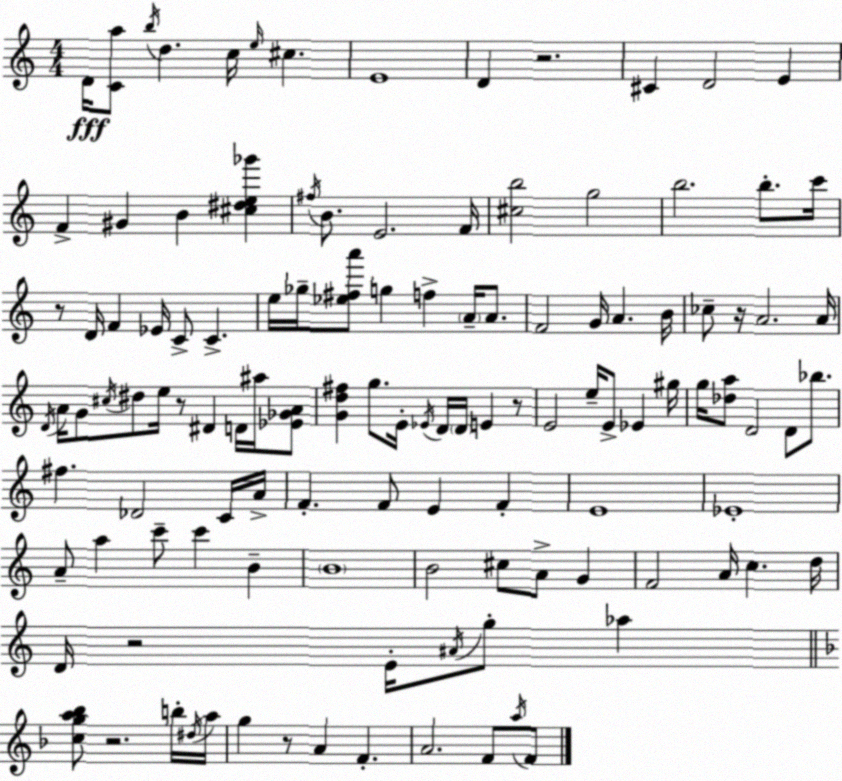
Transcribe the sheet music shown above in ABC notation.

X:1
T:
M:4/4
L:1/8
K:Am
!fff!D/2 [Ca] {/b/2} d3 c/2 {e/2} ^c3 | E8 | D2 z6 | ^C2 D4 E2 |
!accent!F2 ^G2 B2 [^c^de_g']2 | {/^f/2} B3/2 E6 =F/2 | [^cb]4 g4 | b6 .b3/2 c'/2 |
z D/2 F2 _E/2 !accent!C !accent!C3 | e/2 !tenuto!_g/2 [_e^fa'] =g2 !accent!=f2 !tenuto!A/2 A3/2 | F4 G/2 A3 B/2 | !tenuto!_c z/2 A6 A/2 |
{/D/2} A/2 G {/^c/2} ^d e/2 z ^D2 =D/2 ^a/2 [_E_G=A] | [Gd^f]2 g3/2 .E/2 {/_E/2} D/2 D/2 =E2 z | E4 !tenuto!e/2 !accent!E _E2 ^g/2 | g/2 [_da] =D4 =D _b3/2 |
^f3 _D4 C/2 !accent!A/2 | .F3 F E2 .F2 | E8 | ._E8 |
!tenuto!A a2 !tenuto!c' c'2 !tenuto!B2 | B8 | B4 ^c !accent!A G2 | F4 A/2 c3 d/2 |
D/2 z4 .E/2 {/^A/2} .g _a2 ||
K:F
[cgab] z6 .=b/2 {/^d/2} a/2 | g2 z A2 .F3 | A6 F {/a/2} F |]